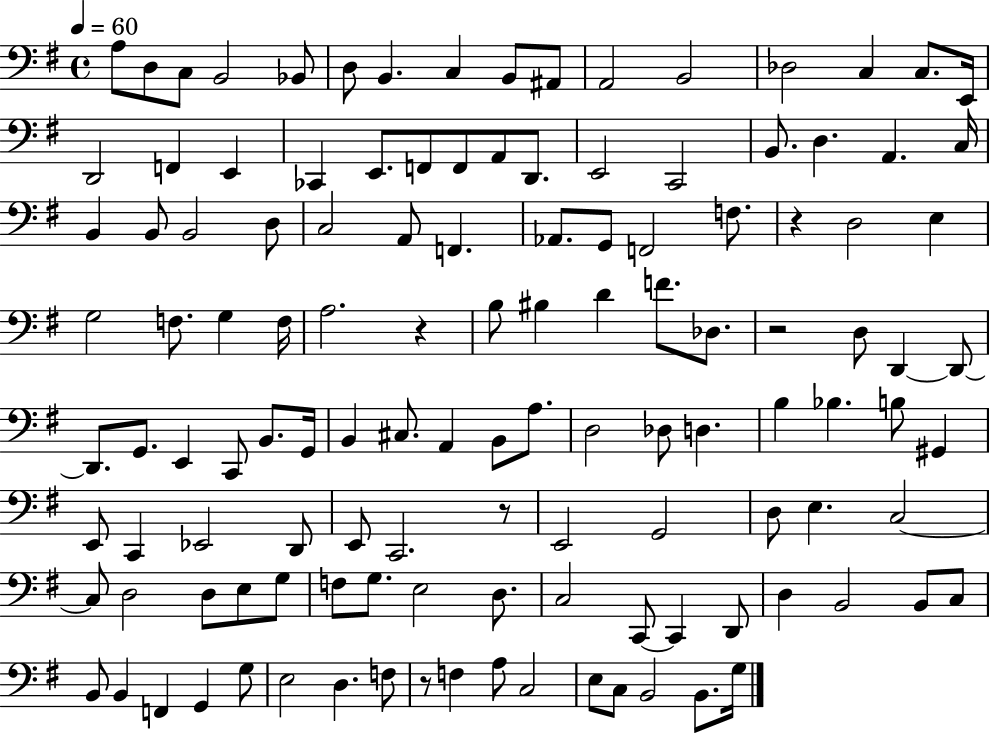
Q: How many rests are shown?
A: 5